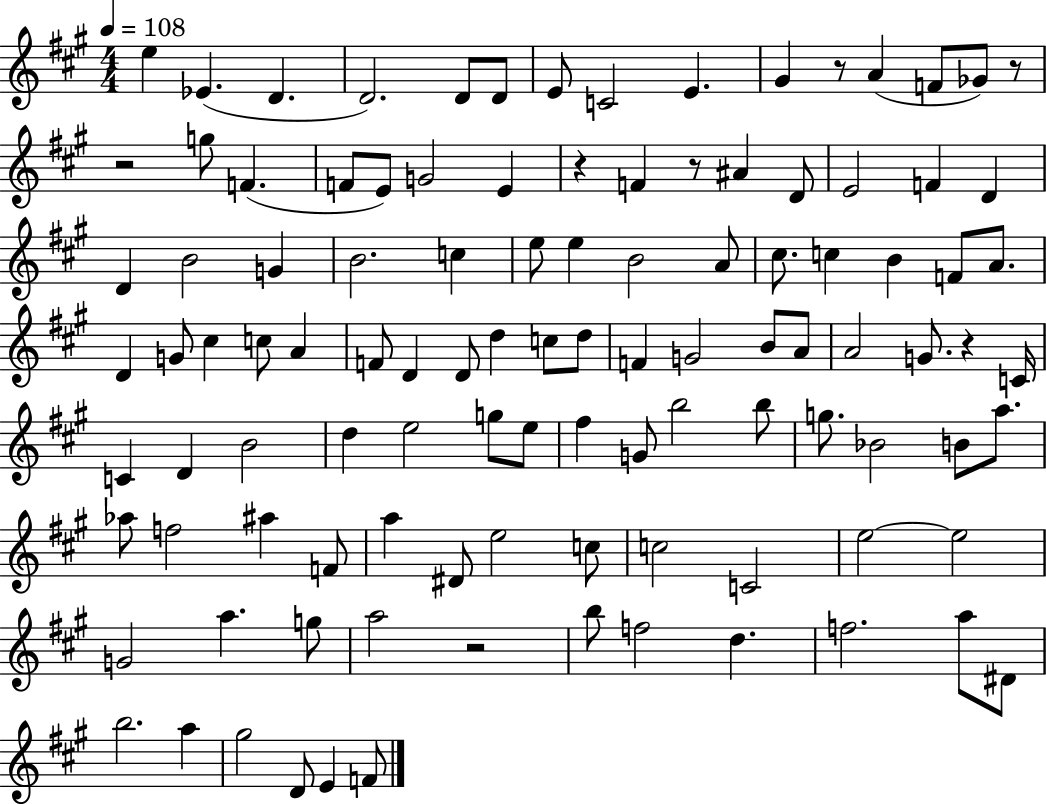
{
  \clef treble
  \numericTimeSignature
  \time 4/4
  \key a \major
  \tempo 4 = 108
  e''4 ees'4.( d'4. | d'2.) d'8 d'8 | e'8 c'2 e'4. | gis'4 r8 a'4( f'8 ges'8) r8 | \break r2 g''8 f'4.( | f'8 e'8) g'2 e'4 | r4 f'4 r8 ais'4 d'8 | e'2 f'4 d'4 | \break d'4 b'2 g'4 | b'2. c''4 | e''8 e''4 b'2 a'8 | cis''8. c''4 b'4 f'8 a'8. | \break d'4 g'8 cis''4 c''8 a'4 | f'8 d'4 d'8 d''4 c''8 d''8 | f'4 g'2 b'8 a'8 | a'2 g'8. r4 c'16 | \break c'4 d'4 b'2 | d''4 e''2 g''8 e''8 | fis''4 g'8 b''2 b''8 | g''8. bes'2 b'8 a''8. | \break aes''8 f''2 ais''4 f'8 | a''4 dis'8 e''2 c''8 | c''2 c'2 | e''2~ e''2 | \break g'2 a''4. g''8 | a''2 r2 | b''8 f''2 d''4. | f''2. a''8 dis'8 | \break b''2. a''4 | gis''2 d'8 e'4 f'8 | \bar "|."
}